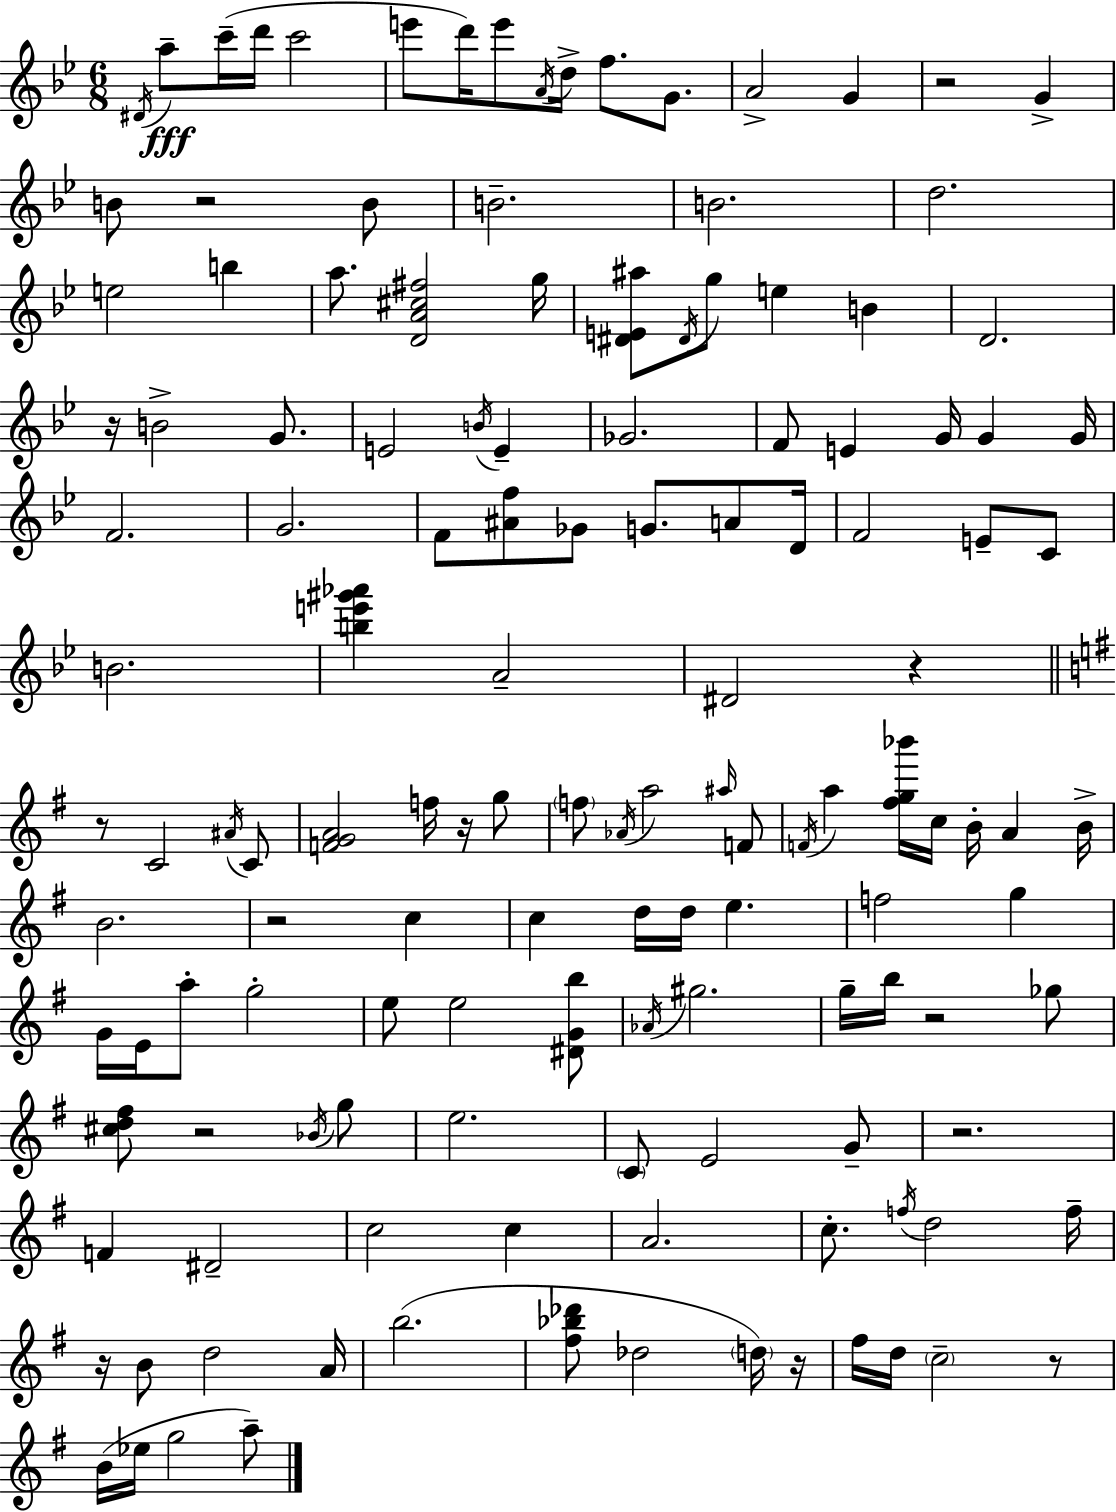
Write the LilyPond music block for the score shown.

{
  \clef treble
  \numericTimeSignature
  \time 6/8
  \key bes \major
  \acciaccatura { dis'16 }\fff a''8-- c'''16--( d'''16 c'''2 | e'''8 d'''16) e'''8 \acciaccatura { a'16 } d''16-> f''8. g'8. | a'2-> g'4 | r2 g'4-> | \break b'8 r2 b'8 | b'2.-- | b'2. | d''2. | \break e''2 b''4 | a''8. <d' a' cis'' fis''>2 g''16 | <dis' e' ais''>8 \acciaccatura { dis'16 } g''8 e''4 b'4 | d'2. | \break r16 b'2-> g'8. | e'2 \acciaccatura { b'16 } e'4-- | ges'2. | f'8 e'4 g'16 g'4 g'16 | \break f'2. | g'2. | f'8 <ais' f''>8 ges'8 g'8. a'8 d'16 | f'2 e'8-- c'8 | \break b'2. | <b'' e''' gis''' aes'''>4 a'2-- | dis'2 r4 | \bar "||" \break \key g \major r8 c'2 \acciaccatura { ais'16 } c'8 | <f' g' a'>2 f''16 r16 g''8 | \parenthesize f''8 \acciaccatura { aes'16 } a''2 \grace { ais''16 } f'8 | \acciaccatura { f'16 } a''4 <fis'' g'' bes'''>16 c''16 b'16-. a'4 b'16-> | \break b'2. | r2 c''4 | c''4 d''16 d''16 e''4. | f''2 g''4 | \break g'16 e'16 a''8-. g''2-. | e''8 e''2 <dis' g' b''>8 | \acciaccatura { aes'16 } gis''2. | g''16-- b''16 r2 ges''8 | \break <cis'' d'' fis''>8 r2 \acciaccatura { bes'16 } g''8 | e''2. | \parenthesize c'8 e'2 g'8-- | r2. | \break f'4 dis'2-- | c''2 c''4 | a'2. | c''8.-. \acciaccatura { f''16 } d''2 f''16-- | \break r16 b'8 d''2 a'16 | b''2.( | <fis'' bes'' des'''>8 des''2 \parenthesize d''16) r16 | fis''16 d''16 \parenthesize c''2-- r8 | \break b'16( ees''16 g''2 a''8--) | \bar "|."
}